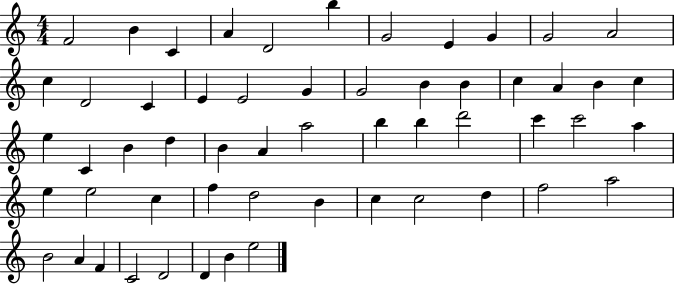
{
  \clef treble
  \numericTimeSignature
  \time 4/4
  \key c \major
  f'2 b'4 c'4 | a'4 d'2 b''4 | g'2 e'4 g'4 | g'2 a'2 | \break c''4 d'2 c'4 | e'4 e'2 g'4 | g'2 b'4 b'4 | c''4 a'4 b'4 c''4 | \break e''4 c'4 b'4 d''4 | b'4 a'4 a''2 | b''4 b''4 d'''2 | c'''4 c'''2 a''4 | \break e''4 e''2 c''4 | f''4 d''2 b'4 | c''4 c''2 d''4 | f''2 a''2 | \break b'2 a'4 f'4 | c'2 d'2 | d'4 b'4 e''2 | \bar "|."
}